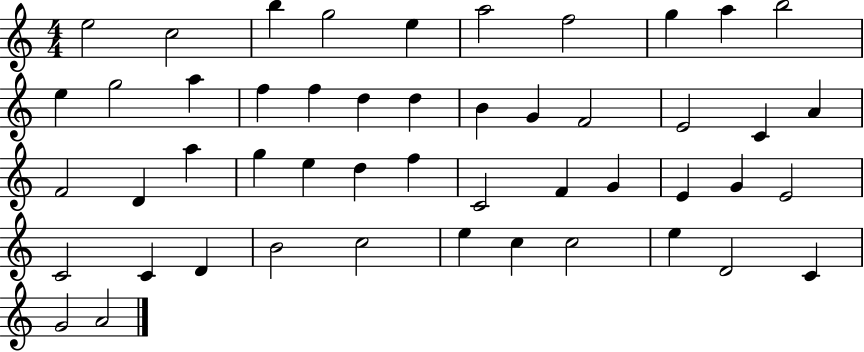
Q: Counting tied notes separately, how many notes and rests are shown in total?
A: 49